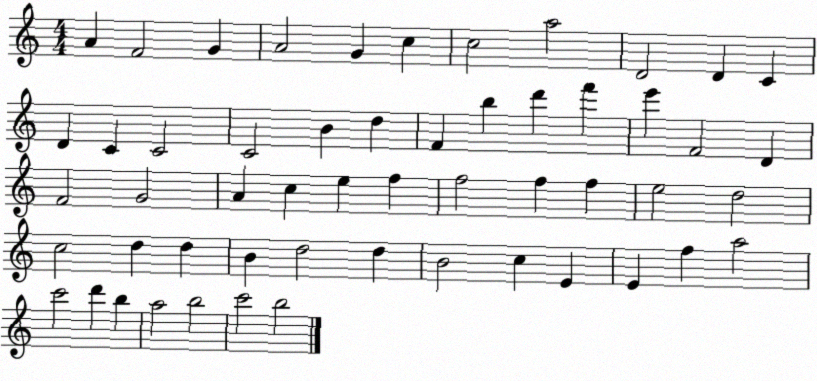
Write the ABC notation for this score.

X:1
T:
M:4/4
L:1/8
K:C
A2 F4 G2 | A4 G2 c2 | c4 a4 | D4 D2 C2 |
D2 C2 C4 | C4 B2 d2 | F2 b2 d'2 f'2 | e'2 F4 D2 |
F4 G4 | A2 c2 e2 f2 | f4 f2 f2 | e4 d4 |
c4 d2 d2 | B2 d4 d2 | B4 c2 E2 | E2 f2 a4 |
c'4 d'2 b2 | a4 b4 | c'4 b4 |]